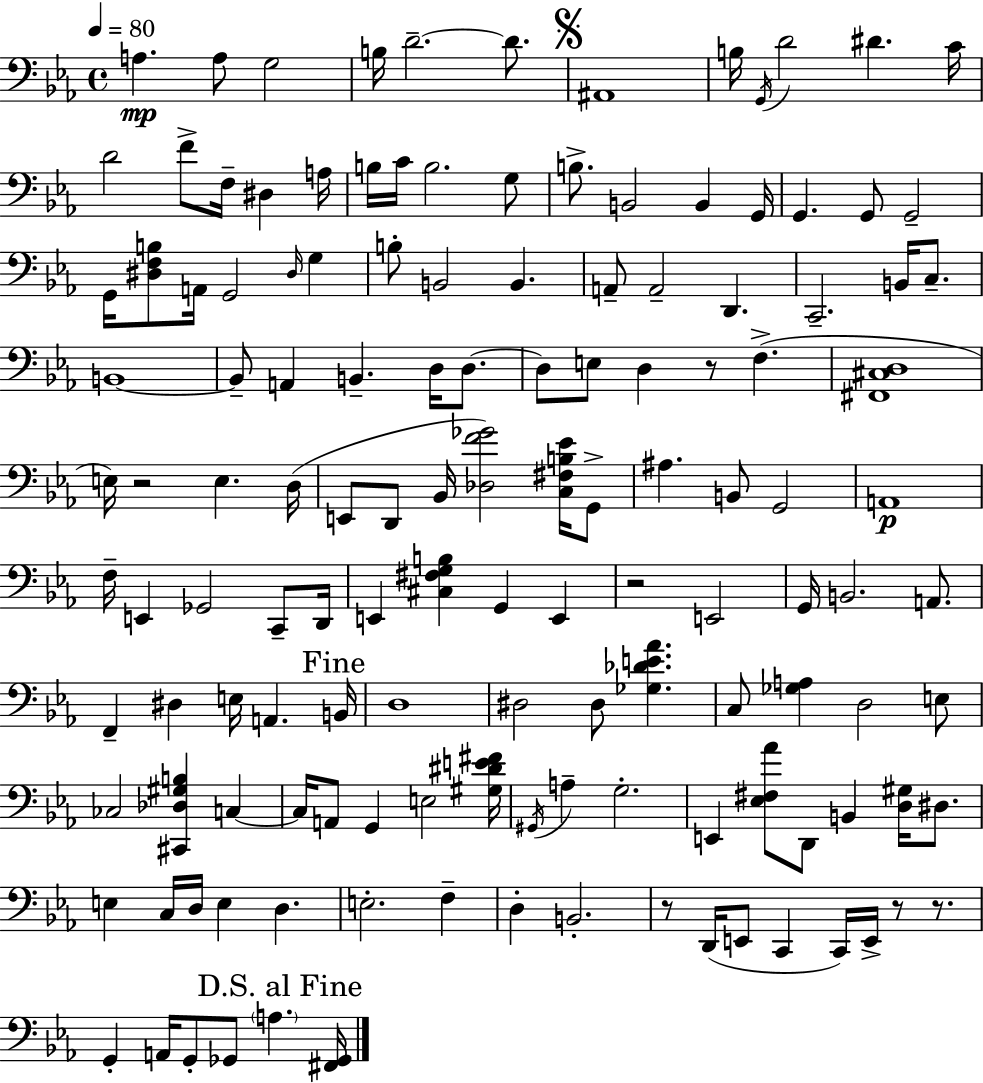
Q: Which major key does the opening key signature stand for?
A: Eb major